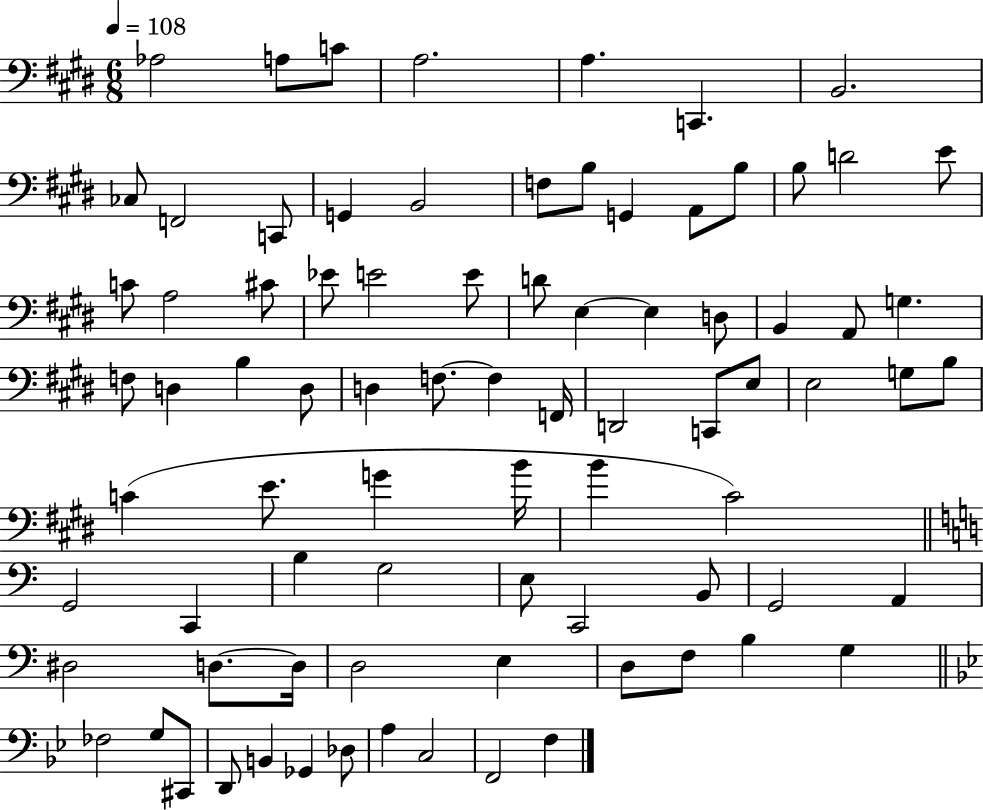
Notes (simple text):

Ab3/h A3/e C4/e A3/h. A3/q. C2/q. B2/h. Cb3/e F2/h C2/e G2/q B2/h F3/e B3/e G2/q A2/e B3/e B3/e D4/h E4/e C4/e A3/h C#4/e Eb4/e E4/h E4/e D4/e E3/q E3/q D3/e B2/q A2/e G3/q. F3/e D3/q B3/q D3/e D3/q F3/e. F3/q F2/s D2/h C2/e E3/e E3/h G3/e B3/e C4/q E4/e. G4/q B4/s B4/q C#4/h G2/h C2/q B3/q G3/h E3/e C2/h B2/e G2/h A2/q D#3/h D3/e. D3/s D3/h E3/q D3/e F3/e B3/q G3/q Fb3/h G3/e C#2/e D2/e B2/q Gb2/q Db3/e A3/q C3/h F2/h F3/q